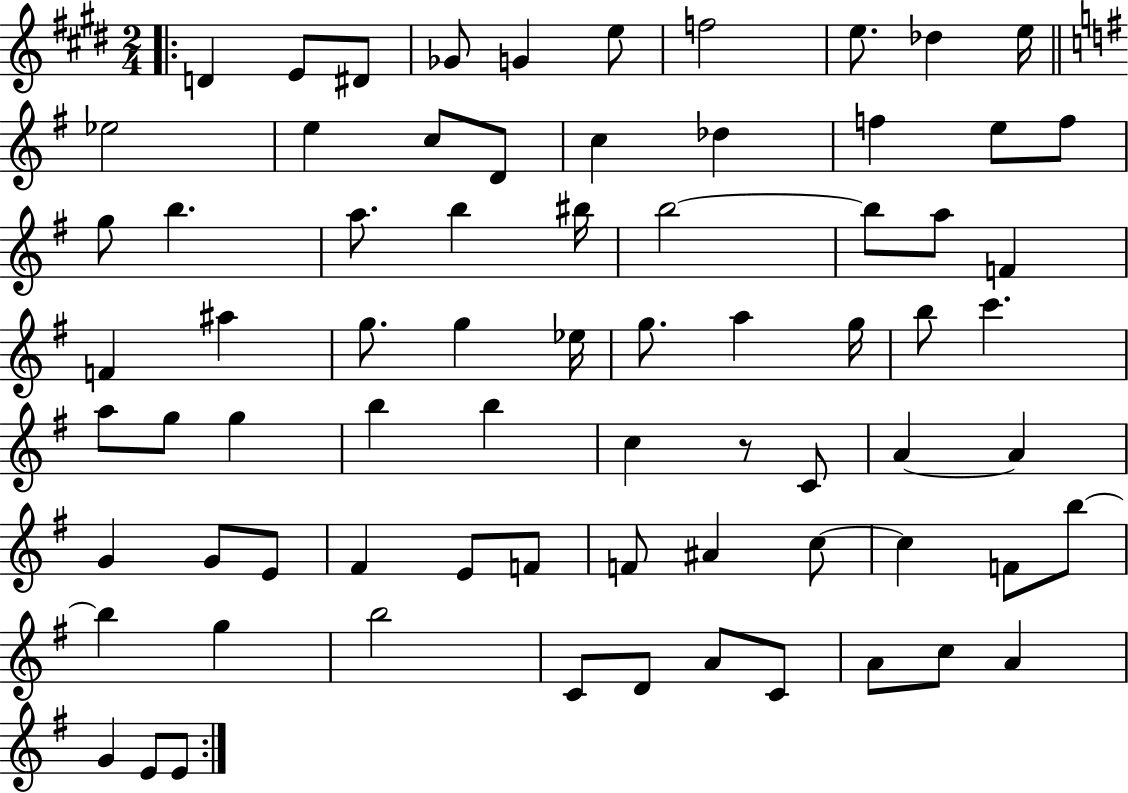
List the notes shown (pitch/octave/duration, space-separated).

D4/q E4/e D#4/e Gb4/e G4/q E5/e F5/h E5/e. Db5/q E5/s Eb5/h E5/q C5/e D4/e C5/q Db5/q F5/q E5/e F5/e G5/e B5/q. A5/e. B5/q B#5/s B5/h B5/e A5/e F4/q F4/q A#5/q G5/e. G5/q Eb5/s G5/e. A5/q G5/s B5/e C6/q. A5/e G5/e G5/q B5/q B5/q C5/q R/e C4/e A4/q A4/q G4/q G4/e E4/e F#4/q E4/e F4/e F4/e A#4/q C5/e C5/q F4/e B5/e B5/q G5/q B5/h C4/e D4/e A4/e C4/e A4/e C5/e A4/q G4/q E4/e E4/e